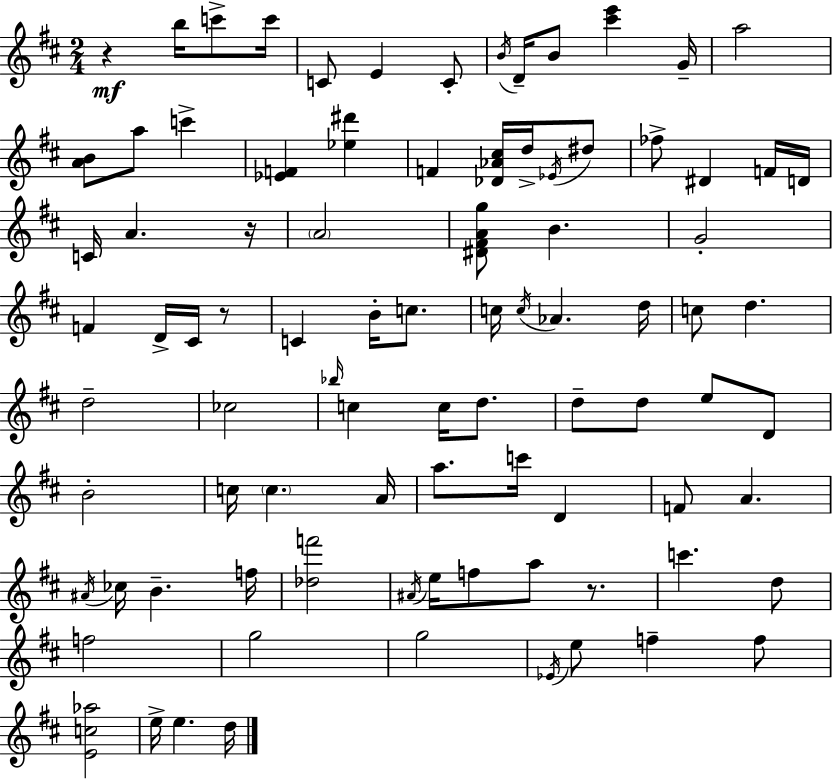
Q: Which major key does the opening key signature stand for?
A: D major